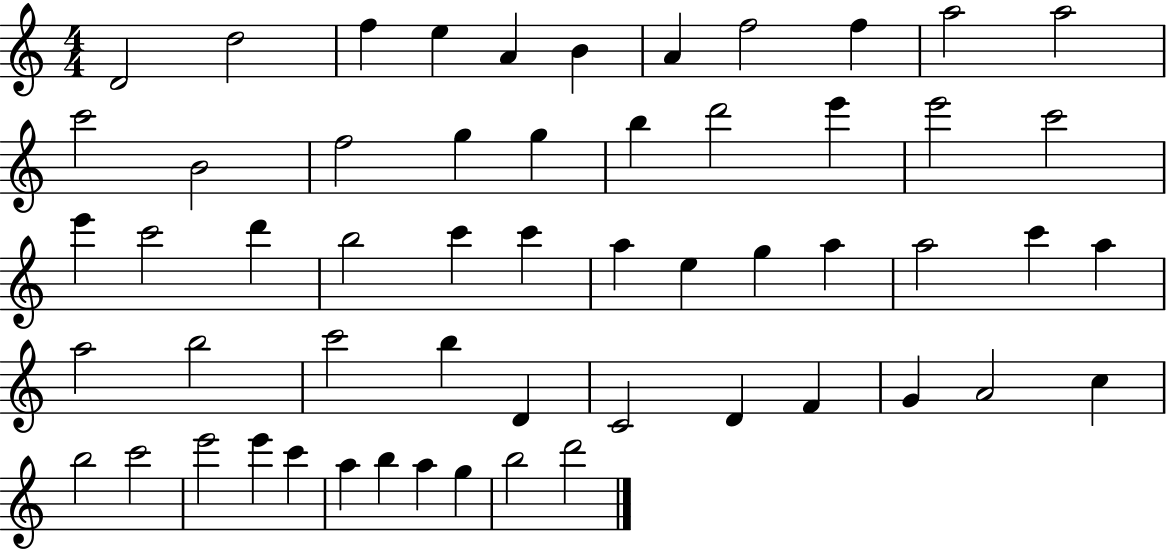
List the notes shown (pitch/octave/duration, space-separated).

D4/h D5/h F5/q E5/q A4/q B4/q A4/q F5/h F5/q A5/h A5/h C6/h B4/h F5/h G5/q G5/q B5/q D6/h E6/q E6/h C6/h E6/q C6/h D6/q B5/h C6/q C6/q A5/q E5/q G5/q A5/q A5/h C6/q A5/q A5/h B5/h C6/h B5/q D4/q C4/h D4/q F4/q G4/q A4/h C5/q B5/h C6/h E6/h E6/q C6/q A5/q B5/q A5/q G5/q B5/h D6/h